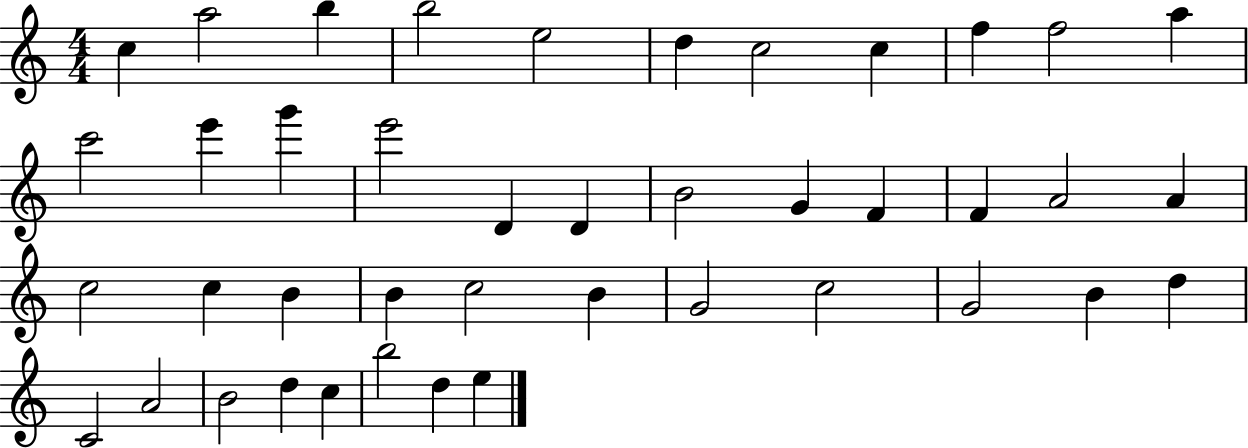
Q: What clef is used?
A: treble